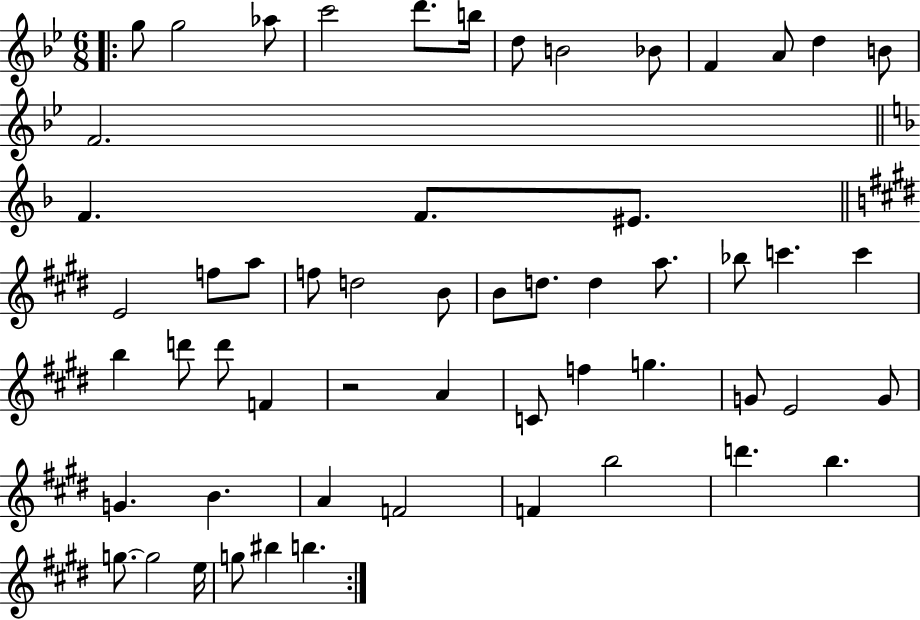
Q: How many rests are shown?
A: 1